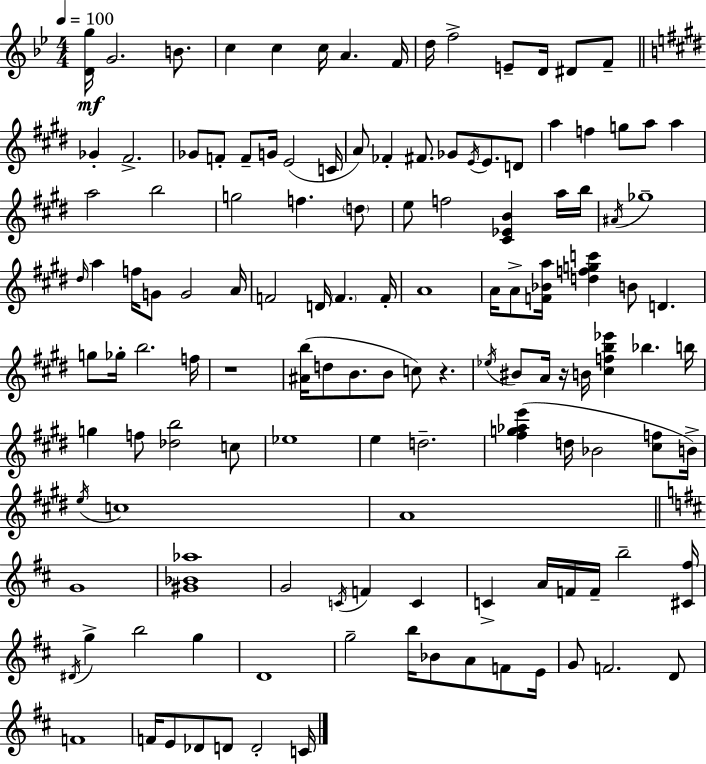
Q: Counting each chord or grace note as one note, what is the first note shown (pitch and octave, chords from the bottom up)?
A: [D4,G5]